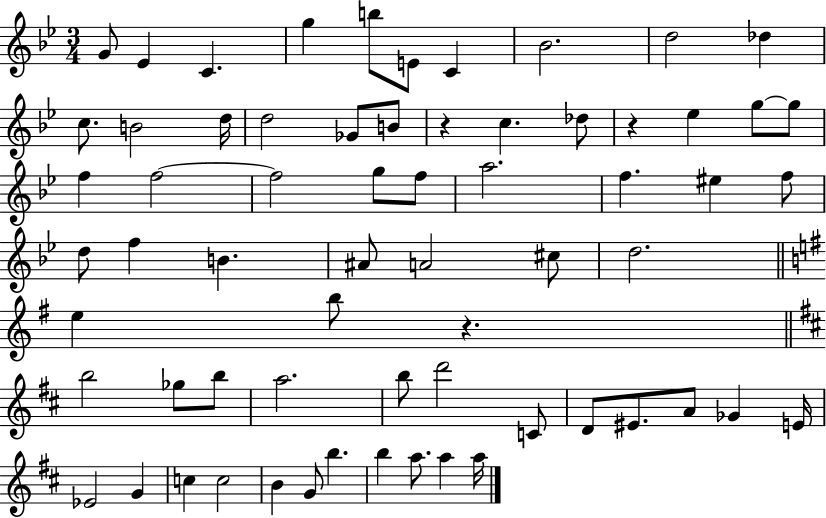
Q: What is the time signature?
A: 3/4